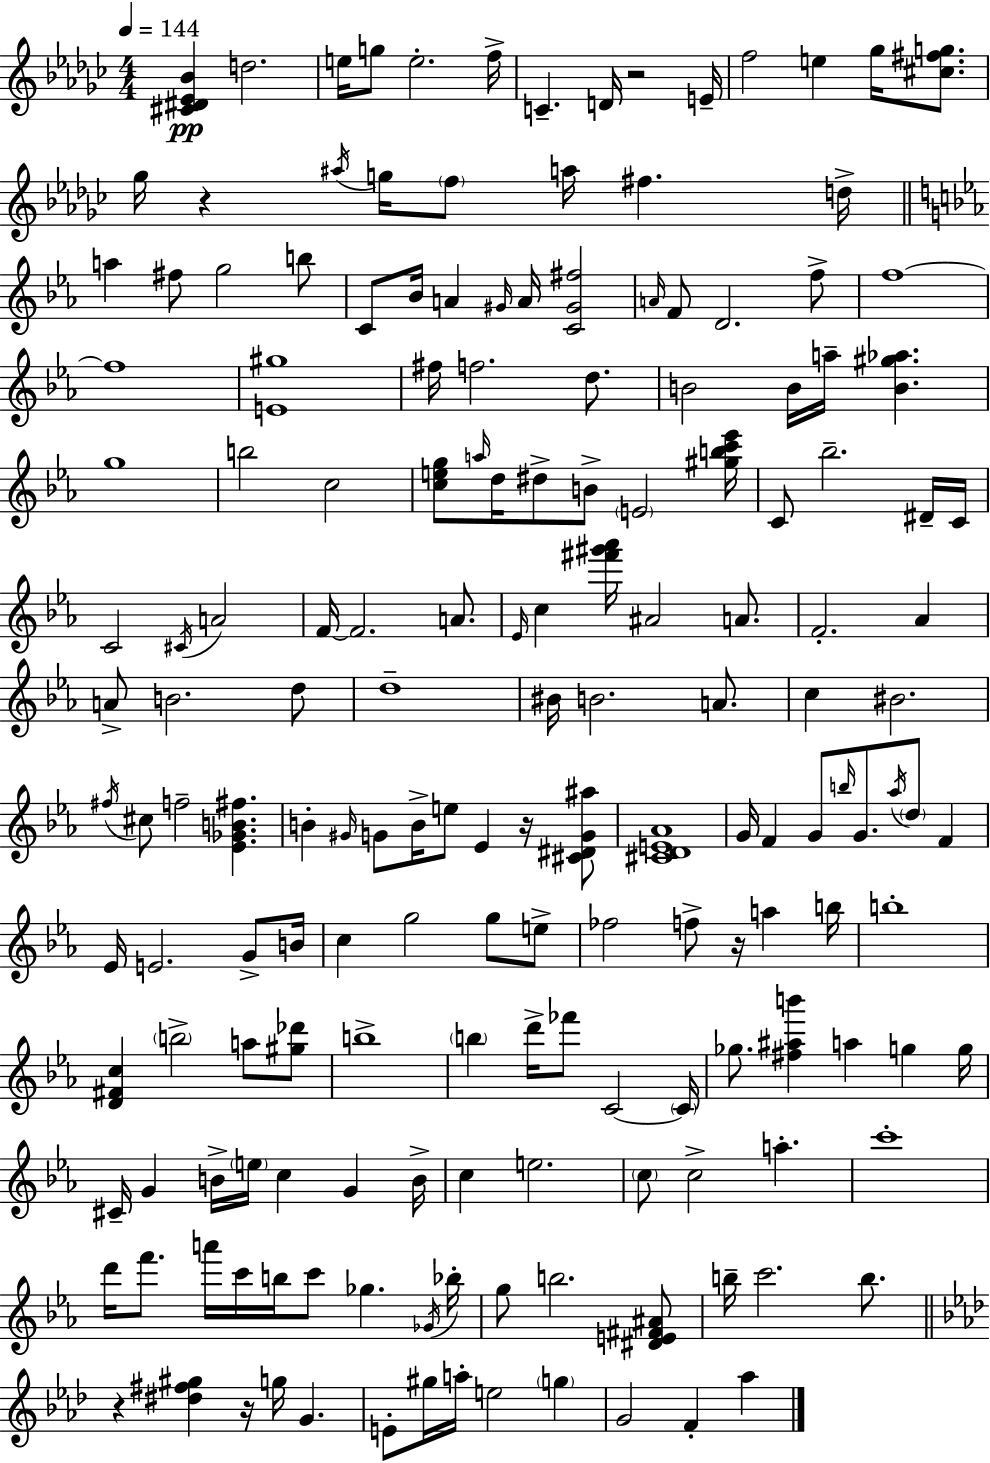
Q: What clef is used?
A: treble